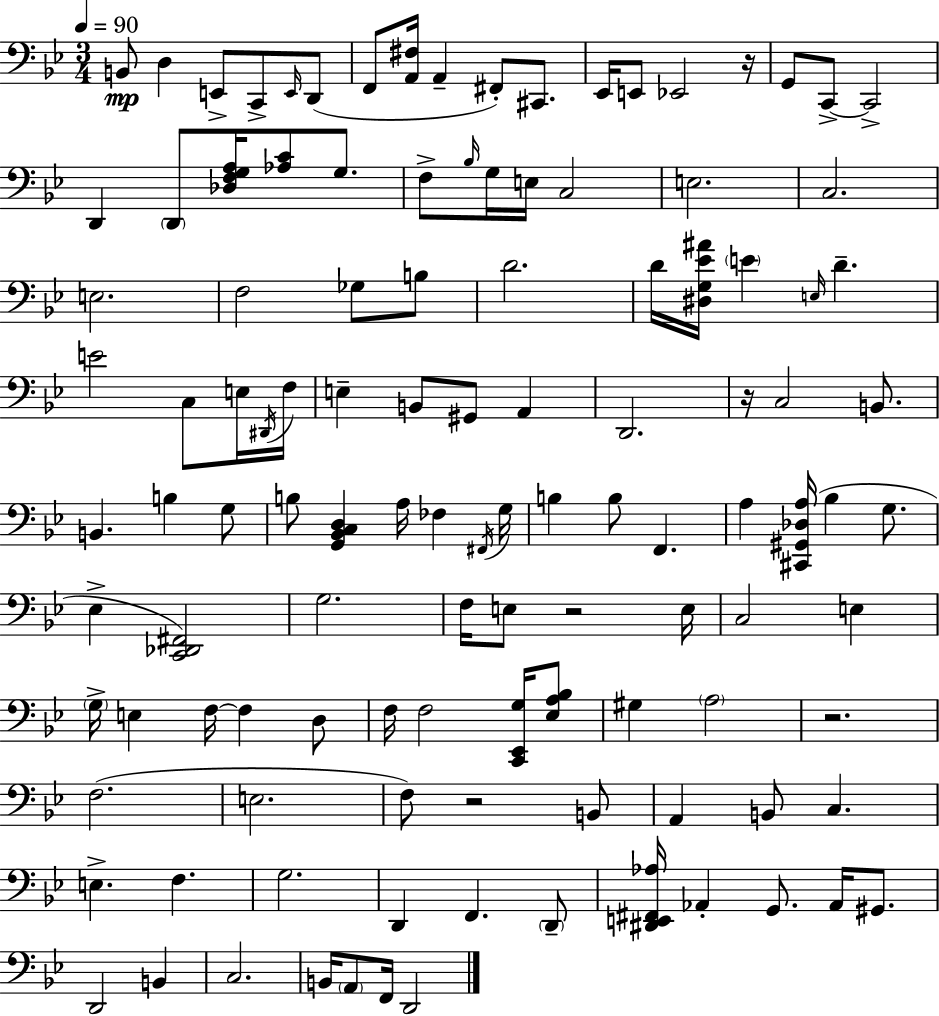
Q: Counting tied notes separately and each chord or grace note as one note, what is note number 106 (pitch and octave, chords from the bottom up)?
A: B2